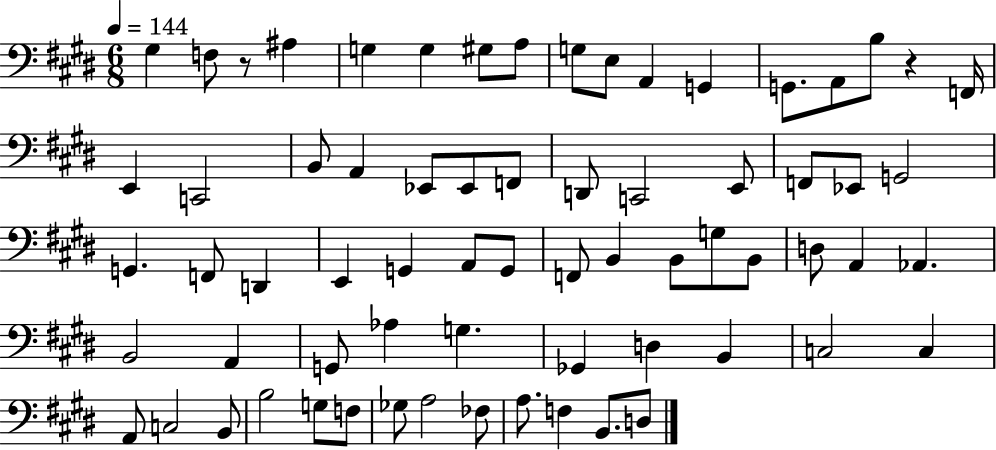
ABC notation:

X:1
T:
M:6/8
L:1/8
Q:1/4=144
K:E clef=bass
G,2 =F, z ^A,2 | =G,2 =G,2 ^G, A, | =G, E, A,,2 =G,,2 | =G,,3/2 A,, B, z2 =F,,/2 |
E,,2 =C,,4 | B,, A,,2 _E,, _E,, =F,, | =D,, =C,,4 E,, | =F,, _E,, =G,,4 |
=G,,3 =F,, =D,,2 | E,,2 =G,,2 A,, =G,, | =F,, B,,2 B,, =G, B,, | =D, A,,2 _A,,3 |
B,,4 A,,2 | =G,, _A,2 =G,3 | _G,,2 =D,2 B,,2 | =C,4 =C,2 |
A,, =C,4 B,, | B,4 =G, =F, | _G, A,4 _F, | A,3/2 =F,2 B,,3/2 =D, |]